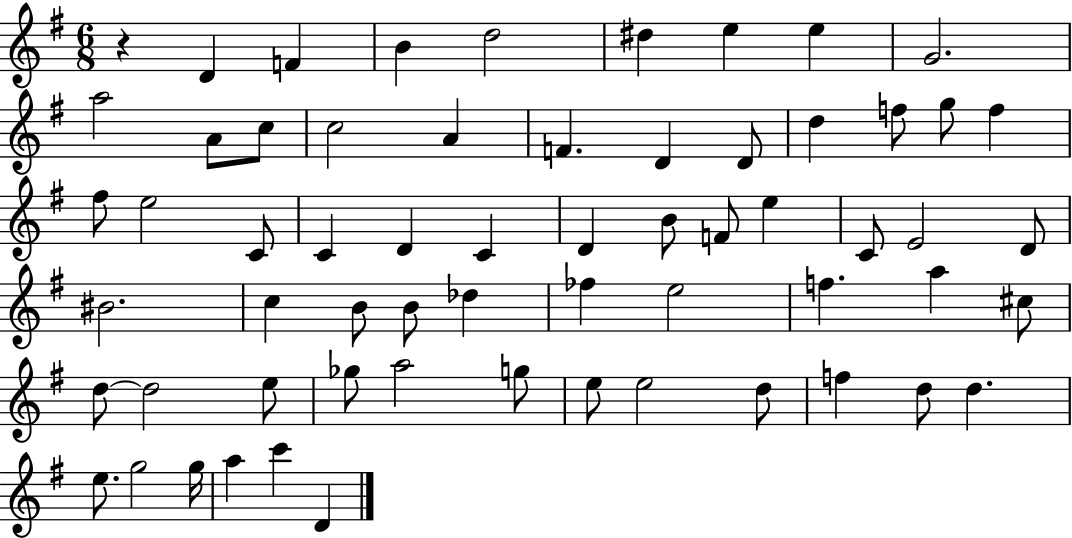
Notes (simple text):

R/q D4/q F4/q B4/q D5/h D#5/q E5/q E5/q G4/h. A5/h A4/e C5/e C5/h A4/q F4/q. D4/q D4/e D5/q F5/e G5/e F5/q F#5/e E5/h C4/e C4/q D4/q C4/q D4/q B4/e F4/e E5/q C4/e E4/h D4/e B#4/h. C5/q B4/e B4/e Db5/q Fb5/q E5/h F5/q. A5/q C#5/e D5/e D5/h E5/e Gb5/e A5/h G5/e E5/e E5/h D5/e F5/q D5/e D5/q. E5/e. G5/h G5/s A5/q C6/q D4/q